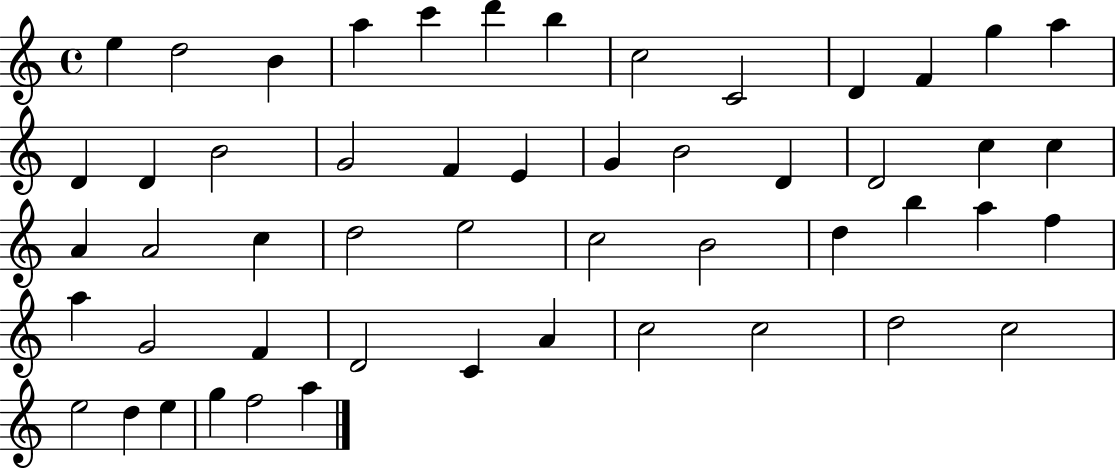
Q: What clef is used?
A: treble